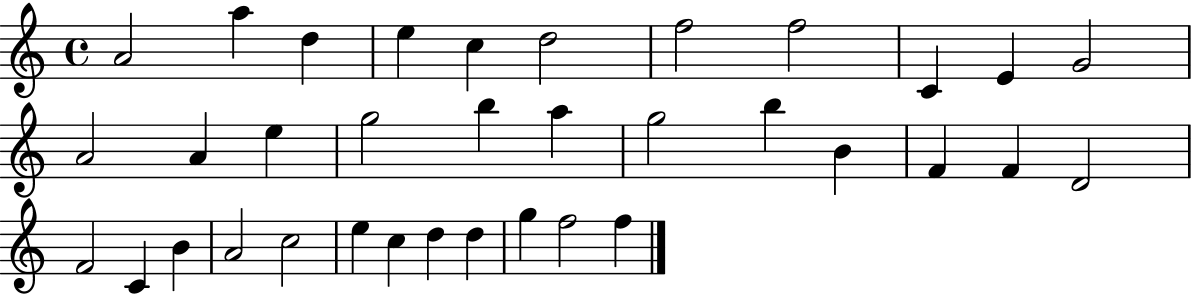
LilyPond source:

{
  \clef treble
  \time 4/4
  \defaultTimeSignature
  \key c \major
  a'2 a''4 d''4 | e''4 c''4 d''2 | f''2 f''2 | c'4 e'4 g'2 | \break a'2 a'4 e''4 | g''2 b''4 a''4 | g''2 b''4 b'4 | f'4 f'4 d'2 | \break f'2 c'4 b'4 | a'2 c''2 | e''4 c''4 d''4 d''4 | g''4 f''2 f''4 | \break \bar "|."
}